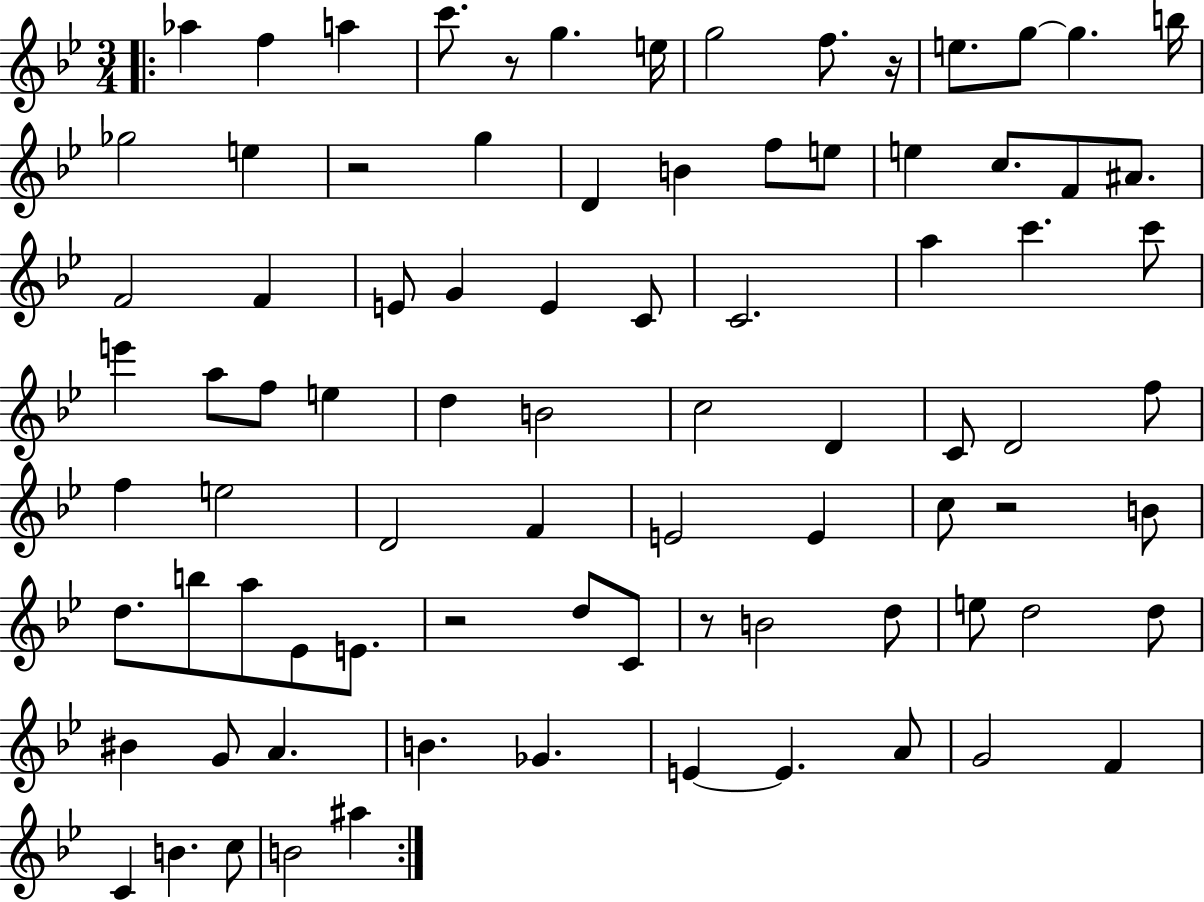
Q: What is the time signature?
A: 3/4